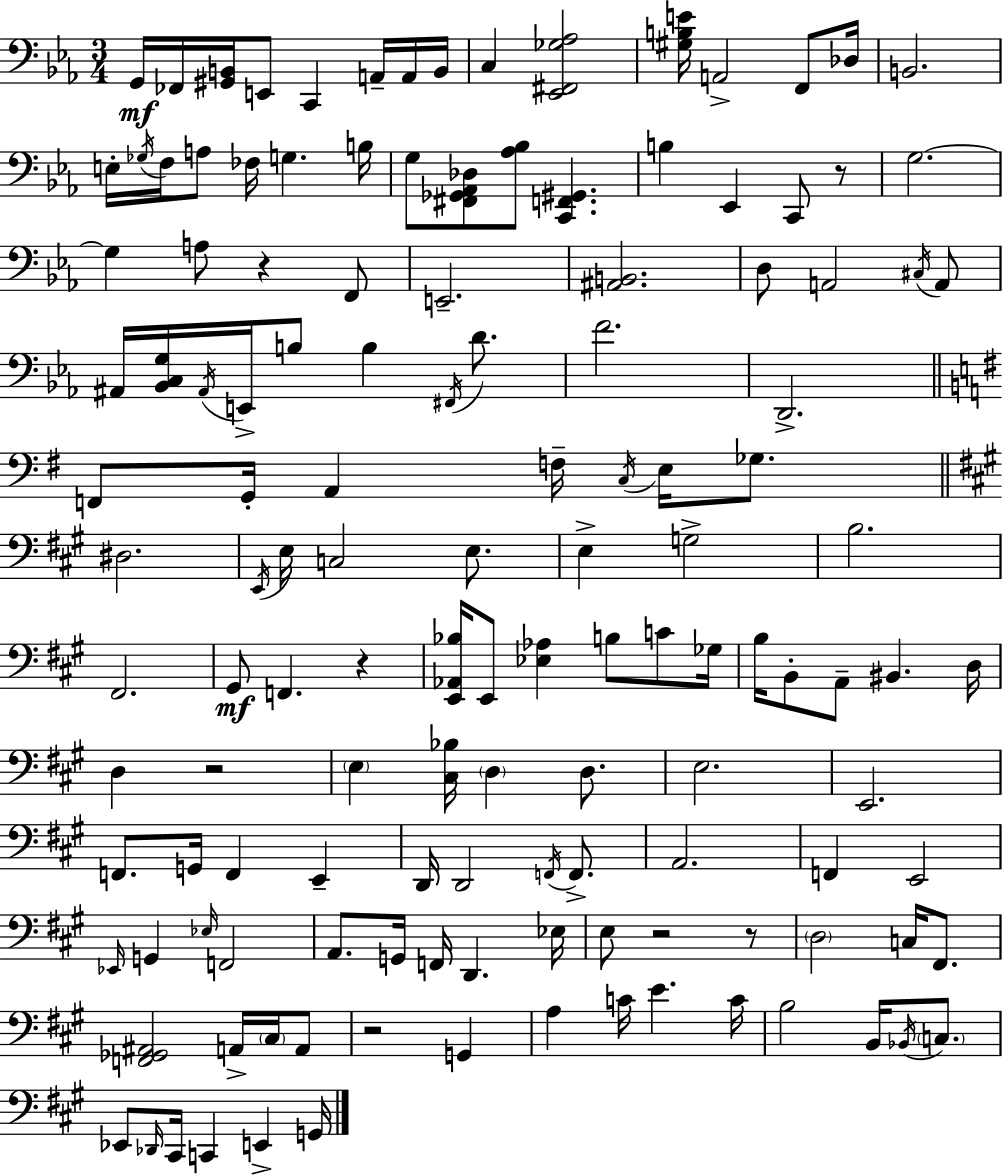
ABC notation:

X:1
T:
M:3/4
L:1/8
K:Cm clef=bass
!mf!G,,/2 _F,,/2 [^G,,=B,,]/2 =E,, C,,2 !tenuto!=A,,/2 =A,,/2 =B,,/2 | C,2 [E,,^F,,_G,A,]4 | [^G,=B,=E]/2 !accent!=A,,4 F,, _D,/2 | =B,,6 |
.=E,/2 {/_G,/2} F,/2 =A, _F,/2 =G,3 =B,/2 | G, [^F,,_G,,A,,_D,] [A,B,] [C,,=F,,^G,,]3 | =B,2 E,,2 C,, z | G,6- |
G,2 =A, z2 F,, | !tenuto!=E,,6 | [^A,,=B,,]6 | D, =A,,4 {/^C,/2} =A,, |
^A,,/2 [B,,C,G,]/2 {/^A,,/2} !accent!=E,,/2 =B, =B,2 {/^F,,/2} D3/2 | F6 | !accent!D,,6 ||
K:Em clef=bass
=F,, .G,,/2 A,,2 !tenuto!=F,/2 {/C,/2} E,/2 _G,3/2 ||
K:A clef=bass
^D,6 | {/E,,/2} E,/2 =C,4 E,3/2 | !accent!E,2 !accent!=G,4 | B,6 |
F,,6 | !mf!G,, =F,,3 z2 | [E,,_A,,_B,]/2 E,, [_E,_A,]2 =B, =C _G,/2 | B,/2 .B,, !tenuto!A,, ^B,,3 D,/2 |
D,2 z4 | E,2 [C,_B,]/2 D,2 D,3/2 | E,6 | E,,6 |
=F,,3/2 =G,,/2 =F,,2 !tenuto!E,,2 | D,,/2 D,,4 {/=F,,/2} !accent!=F,,3/2 | A,,6 | =F,,2 E,,4 |
{_E,,/2} =G,,2 {_E,/2} =F,,4 | A,,3/2 =G,,/2 =F,,/2 D,,3 _E,/2 | E, z4 z | D,4 =C,/2 F,,3/2 |
[=F,,_G,,^A,,]4 !accent!=A,,/2 C,/2 =A,, | z4 =G,,2 | A,2 =C/2 E3 =C/2 | B,4 B,,/2 {/_B,,/2} =C,3/2 |
_E,, {_D,,/2} C,,/2 =C,,2 !accent!=E,,2 =G,,/2 |]